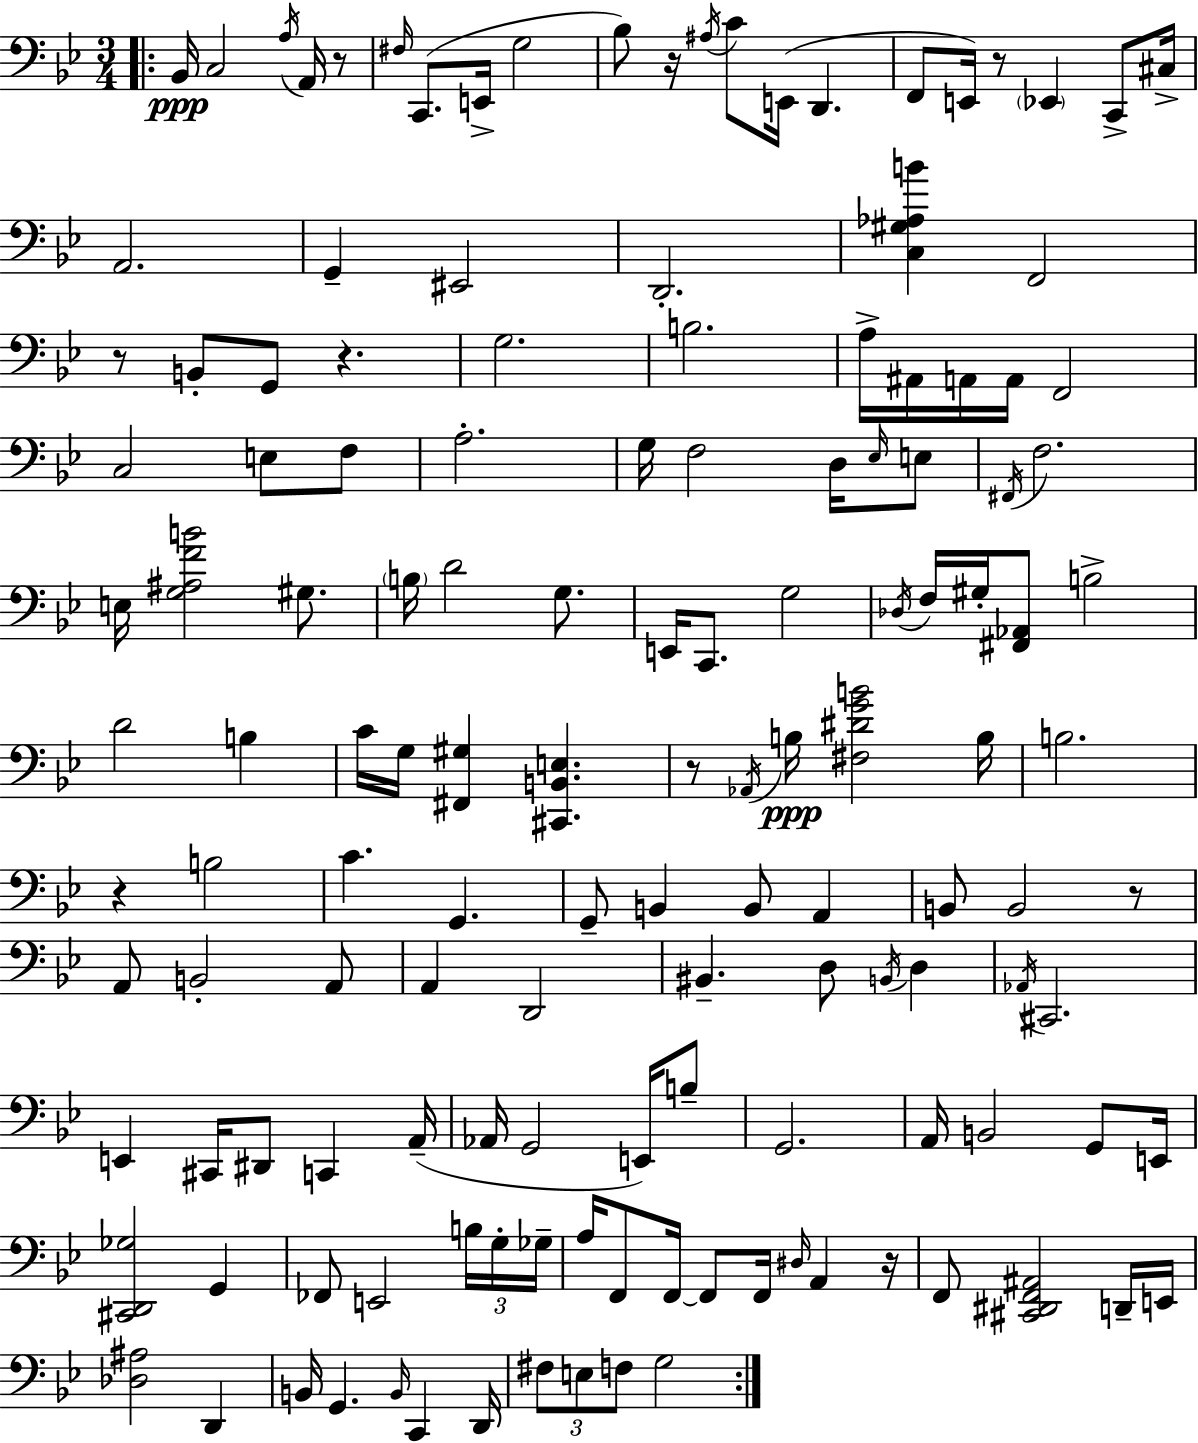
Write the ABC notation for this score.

X:1
T:
M:3/4
L:1/8
K:Bb clef=bass
|: !ppp!B,,/2 C,4 {/A,/2} A,,/2 z | {^F,/2} (C,,3/2 !accent!=E,,/2 G,4 | B,) z/2 {/^A,/2} C (=E,,/2 D,,3 | F,, =E,,/2) z _E,,2 !accent!C,, !accent!^C,/2 |
A,,6 | !tenuto!G,,2 ^E,,4 | .D,,6 | [C,^G,_A,=B]2 F,,4 |
z .=B,, G,, z3 | G,6 | =B,6 | !accent!A,/2 ^A,,/2 =A,,/2 =A,,/2 F,,4 |
C,4 =E, F, | .A,6 | G,/2 F,4 D,/2 {E,/2} =E, | {/^F,,/2} =F,6 |
=E,/2 [G,^A,F=B]4 ^G,3/2 | =B,/2 D4 G,3/2 | =E,,/2 C,,3/2 G,4 | {/_D,/2} F,/2 .^G,/2 [^F,,_A,,] !accent!=B,4 |
D4 =B,2 | C/2 G,/2 [^F,,^G,]2 [^C,,=B,,=E,]3 | z {/_A,,/2} !ppp!=B,/2 [^F,^DG=B]4 =B,/2 | =B,6 |
z2 =B,4 | C3 G,,3 | !tenuto!G,, =B,,2 =B,, A,,2 | =B,, =B,,4 z |
A,, .=B,,4 A,, | A,,2 D,,4 | !tenuto!^B,,3 D, {/=B,,/2} D,2 | {/_A,,/2} ^C,,6 |
=E,,2 ^C,,/2 ^D,, =C,,2 (!tenuto!A,,/2 | _A,,/2 G,,4 =E,,/2) !tenuto!=B, | G,,6 | A,,/2 =B,,4 G,, =E,,/2 |
[^C,,D,,_G,]4 =G,,2 | _F,, =E,,4 (3=B,/2 .G,/2 !tenuto!_G,/2 | A,/2 F,, F,,/2- F,, F,,/2 {^D,/2} A,,2 z/2 | F,, [^C,,^D,,F,,^A,,]4 !tenuto!=D,,/2 =E,,/2 |
[_D,^A,]4 =D,,2 | =B,,/2 G,,3 {=B,,/2} C,,2 D,,/2 | (3^F, =E, =F, G,4 :|